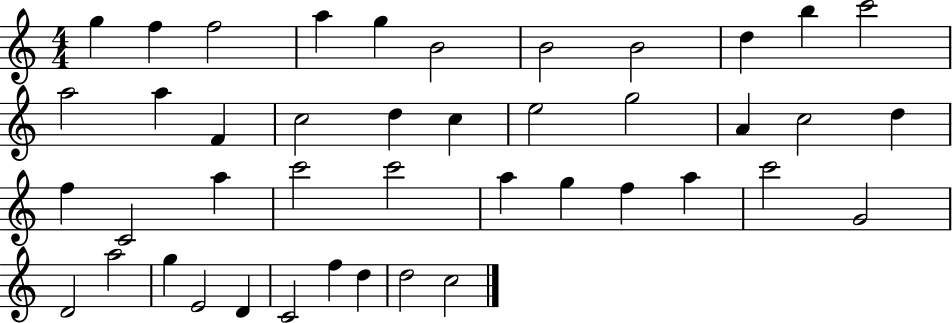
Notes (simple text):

G5/q F5/q F5/h A5/q G5/q B4/h B4/h B4/h D5/q B5/q C6/h A5/h A5/q F4/q C5/h D5/q C5/q E5/h G5/h A4/q C5/h D5/q F5/q C4/h A5/q C6/h C6/h A5/q G5/q F5/q A5/q C6/h G4/h D4/h A5/h G5/q E4/h D4/q C4/h F5/q D5/q D5/h C5/h